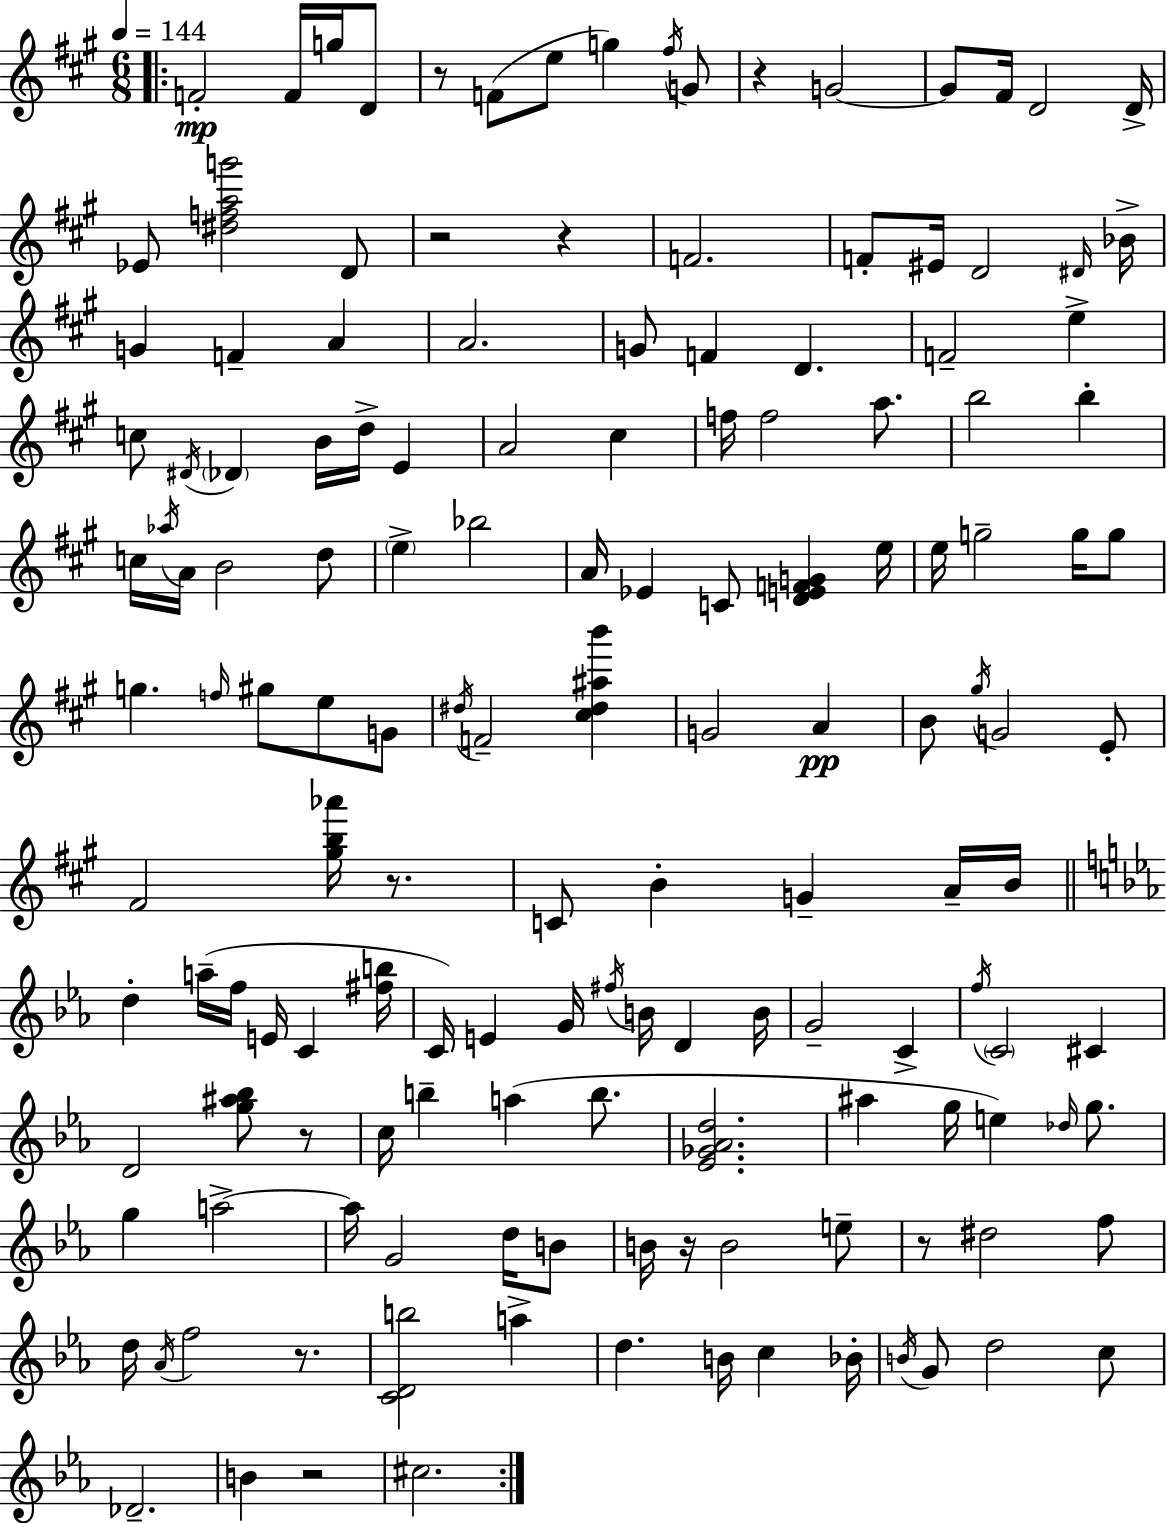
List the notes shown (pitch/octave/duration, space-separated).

F4/h F4/s G5/s D4/e R/e F4/e E5/e G5/q {F#5/s} G4/e R/q G4/h G4/e F#4/s D4/h D4/s Eb4/e [D#5,F5,A5,G6]/h D4/e R/h R/q F4/h. F4/e E#4/s D4/h {D#4/s} Bb4/s G4/q F4/q A4/q A4/h. G4/e F4/q D4/q. F4/h E5/q C5/e {D#4/s} Db4/q B4/s D5/s E4/q A4/h C#5/q F5/s F5/h A5/e. B5/h B5/q C5/s {Ab5/s} A4/s B4/h D5/e E5/q Bb5/h A4/s Eb4/q C4/e [D4,E4,F4,G4]/q E5/s E5/s G5/h G5/s G5/e G5/q. {F5/s} G#5/e E5/e G4/e {D#5/s} F4/h [C#5,D#5,A#5,B6]/q G4/h A4/q B4/e {G#5/s} G4/h E4/e F#4/h [G#5,B5,Ab6]/s R/e. C4/e B4/q G4/q A4/s B4/s D5/q A5/s F5/s E4/s C4/q [F#5,B5]/s C4/s E4/q G4/s {F#5/s} B4/s D4/q B4/s G4/h C4/q {F5/s} C4/h C#4/q D4/h [G5,A#5,Bb5]/e R/e C5/s B5/q A5/q B5/e. [Eb4,Gb4,Ab4,D5]/h. A#5/q G5/s E5/q {Db5/s} G5/e. G5/q A5/h A5/s G4/h D5/s B4/e B4/s R/s B4/h E5/e R/e D#5/h F5/e D5/s {Ab4/s} F5/h R/e. [C4,D4,B5]/h A5/q D5/q. B4/s C5/q Bb4/s {B4/s} G4/e D5/h C5/e Db4/h. B4/q R/h C#5/h.